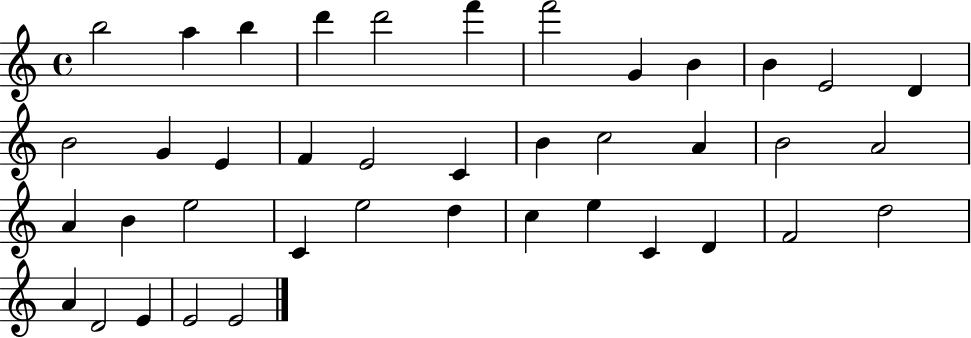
B5/h A5/q B5/q D6/q D6/h F6/q F6/h G4/q B4/q B4/q E4/h D4/q B4/h G4/q E4/q F4/q E4/h C4/q B4/q C5/h A4/q B4/h A4/h A4/q B4/q E5/h C4/q E5/h D5/q C5/q E5/q C4/q D4/q F4/h D5/h A4/q D4/h E4/q E4/h E4/h